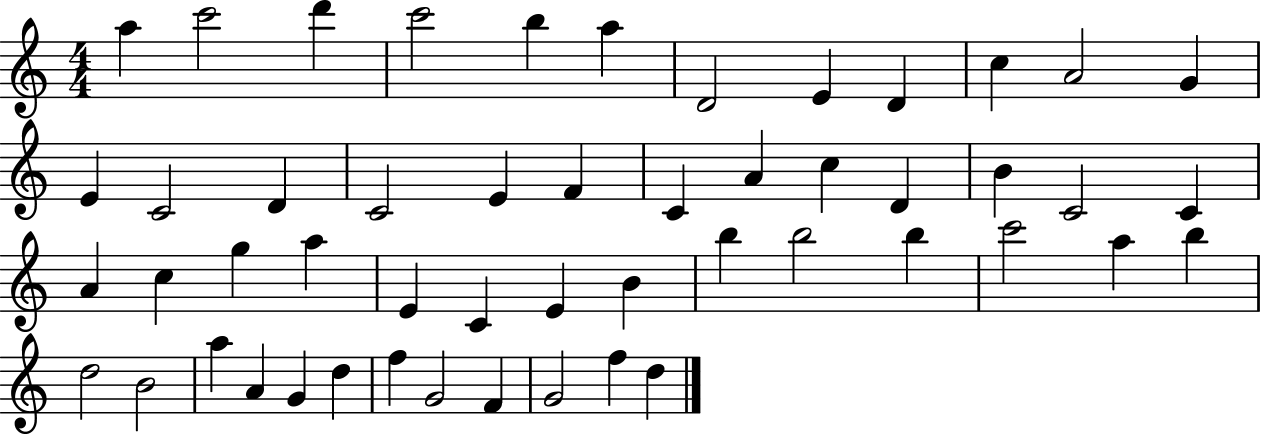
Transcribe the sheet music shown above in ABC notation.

X:1
T:
M:4/4
L:1/8
K:C
a2 c'4 d'2 | c'4 b2 a2 | D4 E2 D2 | c2 A4 G2 |
E2 C4 D2 | C4 E2 F2 | C2 A2 c2 D2 | B2 C4 C2 |
A2 c2 g2 a2 | E2 C2 E2 B2 | b2 b4 b2 | c'4 a2 b2 |
d4 B4 | a2 A2 G2 d2 | f2 G4 F2 | G4 f2 d2 |]